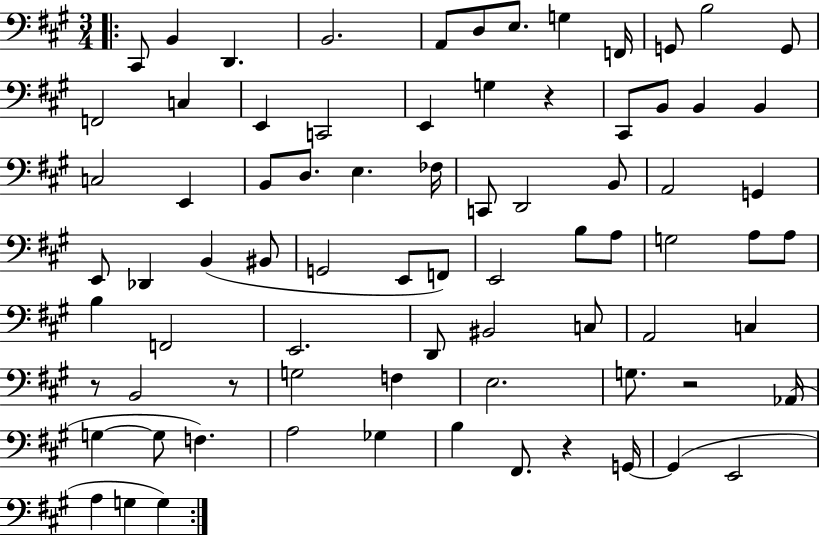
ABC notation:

X:1
T:
M:3/4
L:1/8
K:A clef=bass
|: C,, B,,2 D,,3 | B,,6 | A,, D, E,3/2 =G,2 =F,,/2 | =G,, B,4 =G,, |
=F,,4 =C,2 | E,,2 =C,,4 | E,,2 =G,2 z2 | C,, B,, B,,2 B,,2 |
=C,4 E,,2 | B,, D,3/2 E,3 _F,/2 | =C,, D,,4 B,, | A,,4 =G,,2 |
E,, _D,,2 (B,,2 ^B,, | =G,,4 E,, =F,,) | E,,4 B, A, | =G,4 A, A, |
B,2 =F,,4 | E,,6 | D,, ^B,,4 =C, | A,,4 =C,2 |
z B,,4 z | =G,4 =F,2 | E,6 | =G,3/2 z4 (_A,,/2 |
=G,2- =G, =F,3) | A,4 _G,2 | B,2 F,,3/2 z2 =G,,/2- | (=G,,2 E,,4 |
A,2 =G,2 =G,2) :|